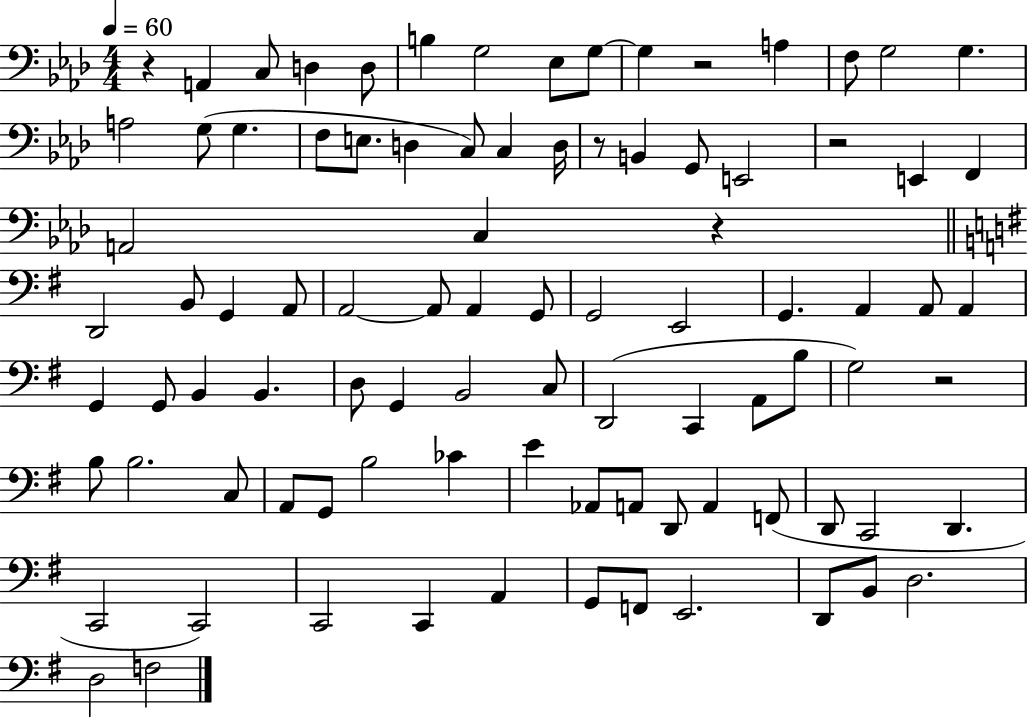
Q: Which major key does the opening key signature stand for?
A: Ab major